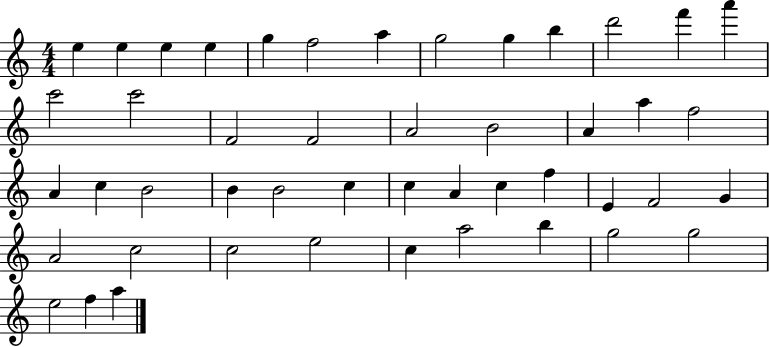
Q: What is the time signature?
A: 4/4